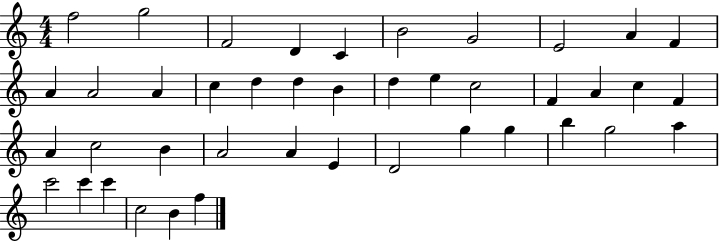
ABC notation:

X:1
T:
M:4/4
L:1/8
K:C
f4 g4 | F4 D2 C2 | B4 G4 | E4 A2 F2 |
A2 A4 A2 | c2 d2 d2 B2 | d2 e2 c4 | F2 A2 c2 F2 |
A2 c4 B2 | A4 A2 E2 | D4 g2 g2 | b2 g4 a2 |
c'4 c'2 c'2 | c4 B2 f2 |]